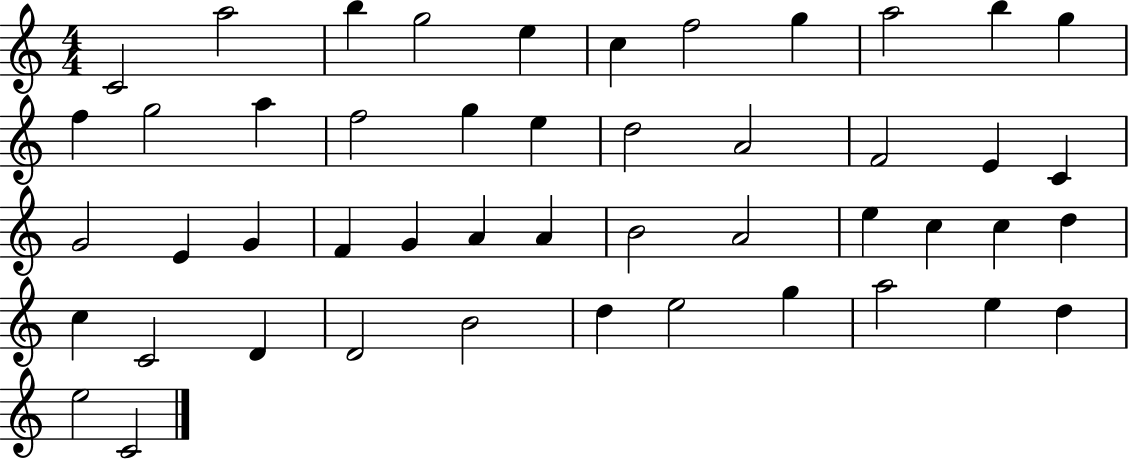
X:1
T:
M:4/4
L:1/8
K:C
C4 a4 | b2 g4 e2 | c2 f4 g2 | a4 b2 g2 |
f2 g4 a2 | f4 g2 e2 | d4 A4 | F4 E2 C2 |
G4 E2 G2 | F2 G2 A2 A2 | B4 A4 | e2 c2 c2 d2 |
c2 C4 D2 | D4 B4 | d2 e4 g2 | a4 e2 d2 |
e4 C4 |]